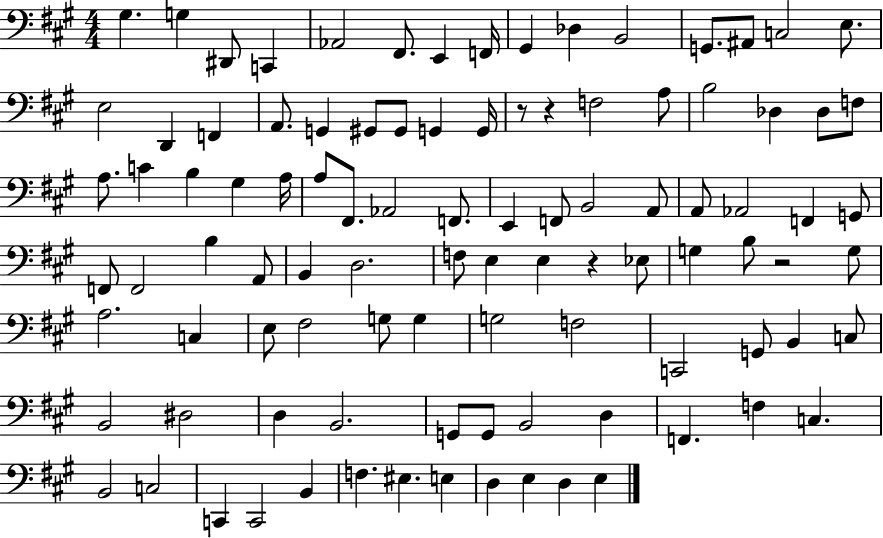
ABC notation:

X:1
T:
M:4/4
L:1/8
K:A clef=bass
G,3 =G,2 ^D,, =C,,2 | _A,,4 F,,3/2 E,,2 =F,,/2 | G,,2 _D,2 B,,4 | =G,,3/2 ^A,, =C,4 E,3/2 |
E,4 D,,2 =F,,2 | A,,3/2 =G,,2 ^G,, ^G,, =G,,2 =G,,/2 | z z2 =F,4 A, | B,4 _D,2 _D, =F, |
A,3/2 =C2 B,2 G,2 A,/2 | A, F,,3/2 _A,,4 =F,,3/2 | E,,2 =F,, B,,4 A,, | A,, _A,,4 =F,,2 =G,, |
=F,, =F,,4 B,2 A,, | B,,2 D,6 | =F, E,2 E,2 z2 _E, | =G,2 B, z4 =G, |
A,6 =C,2 | E, F,4 =G, =G,2 | =G,4 =F,4 | =C,,4 =G,, B,,2 =C, |
B,,4 ^D,4 | D,2 B,,6 | =G,, =G,, B,,4 D,2 | =F,,3 =F,2 =C,3 |
B,,4 =C,4 | =C,,2 =C,,4 B,,2 | =F,3 ^E,3 =E,2 | D,2 E,2 D,2 E,2 |]